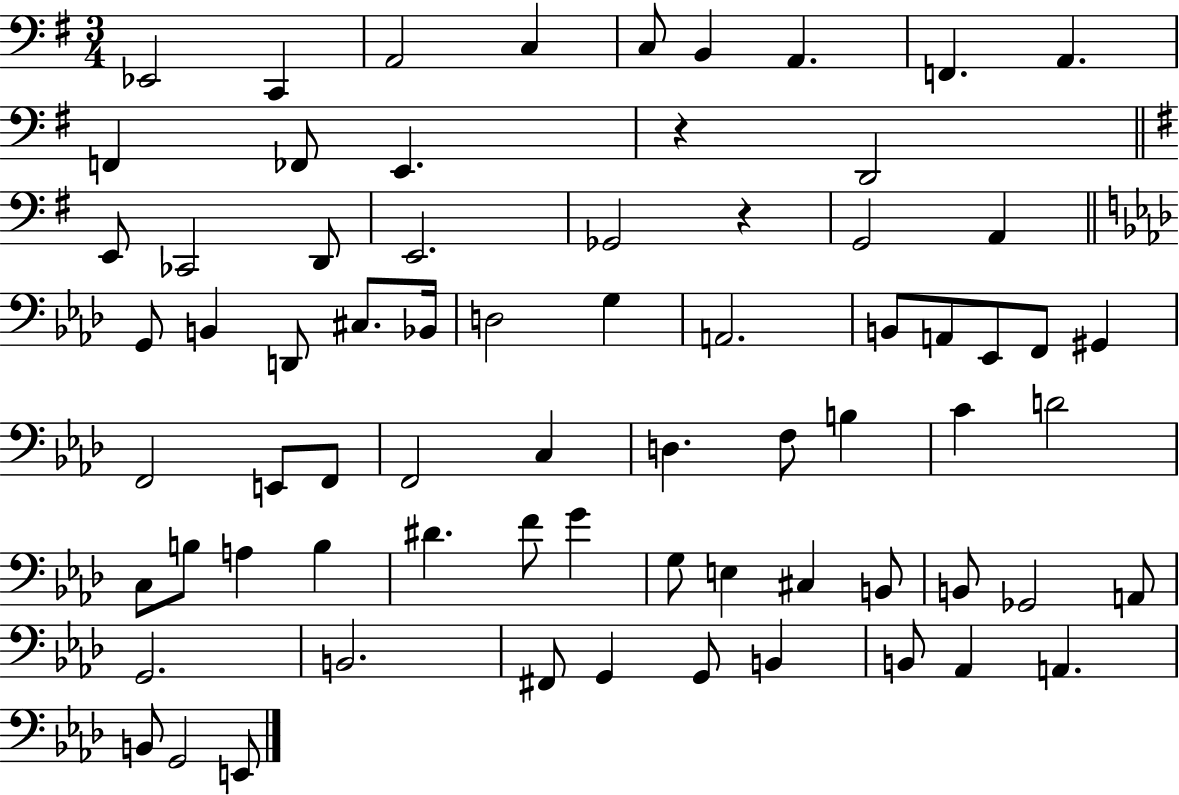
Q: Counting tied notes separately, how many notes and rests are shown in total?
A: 71